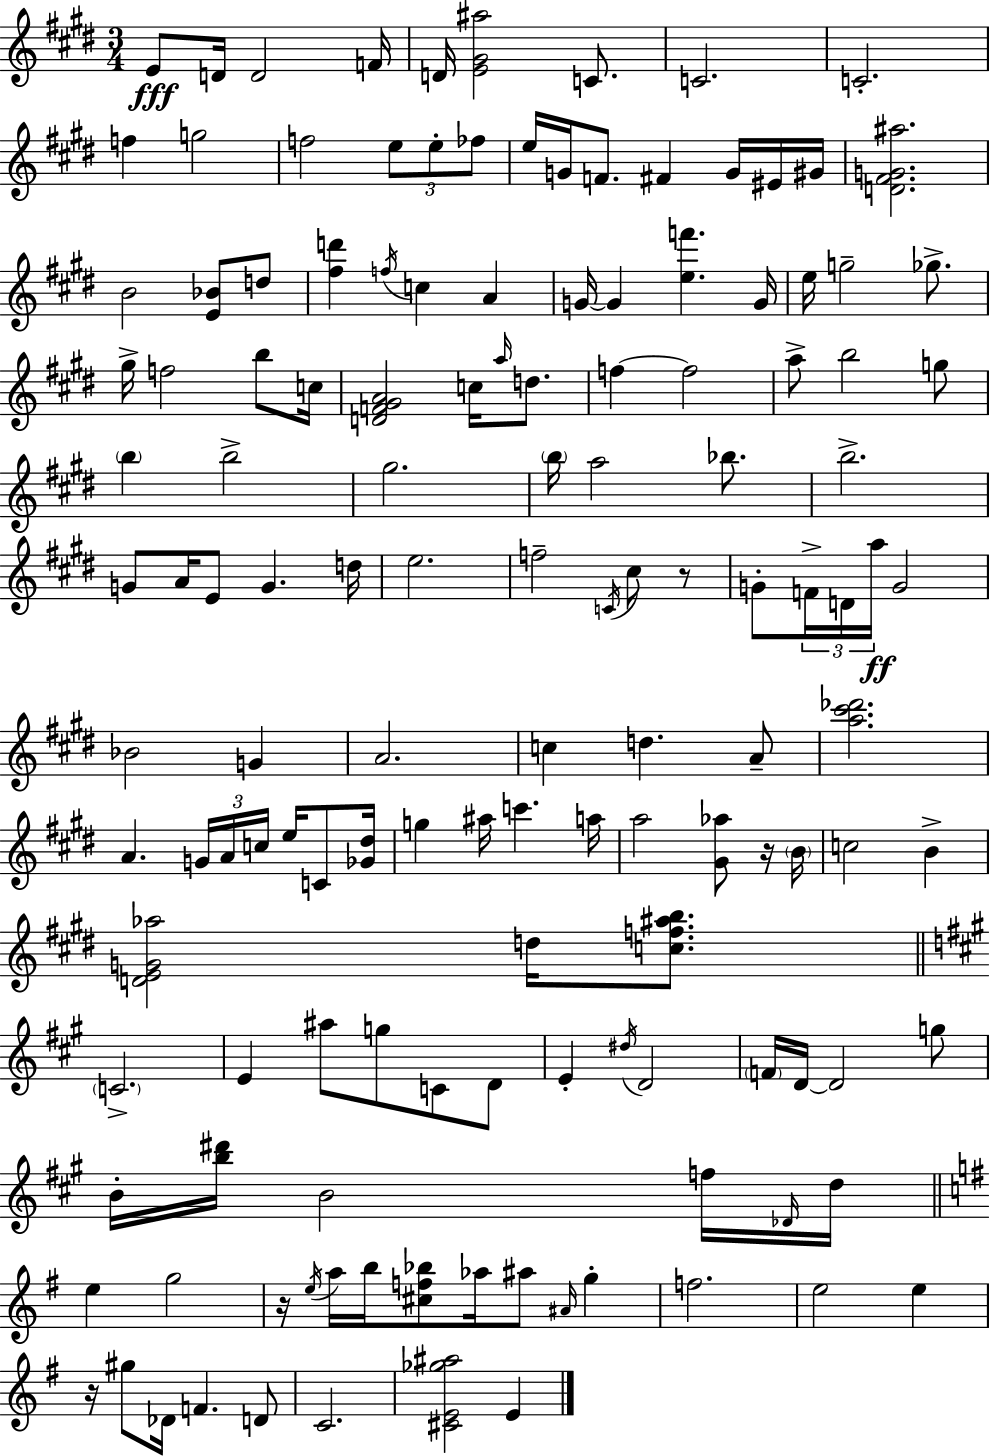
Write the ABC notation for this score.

X:1
T:
M:3/4
L:1/8
K:E
!fff!E =D/2 =D4 =F/2 | =D/2 [EG^a]4 =C3/2 | =C6 | .=C6 |
=f2 =g4 | =f4 (3e .e _f | e/2 =G/2 =F3/2 ^F2 =G/2 ^E/2 ^G/2 | [=DF=G^a]6 |
B4 [E_B] =d | [f=d']2 {/=f/2} =c2 A2 | =G/2- =G2 [e=f']3 =G/2 | e/2 !tenuto!=g4 !accent!_g3/2 |
!accent!g/2 =f4 b =c/2 | [=D=FGA]4 =c/2 {a/2} =d3/2 | =f2- =f4 | !accent!a b4 =g |
b2 !accent!b4 | g6 | b/2 a4 _b3/2 | !accent!b6 |
=G A/2 E =G3 =d/2 | e6 | !tenuto!=f4 {/=C/2} ^c z | .=G (3!accent!=F/2 =D/2 !ff!a/2 =G4 |
_B4 =G2 | A6 | =c2 =d3 !tenuto!A | [ac'_d']6 |
A3 (3=G/2 A/2 =c/2 e/2 =C [_Gd]/2 | =g2 ^a/2 =c'3 =a/2 | a4 [G_a] z/2 B/2 | =c4 !accent!B2 |
[=DE=G_a]4 =d/2 [=c=f^ab]3/2 ||
K:A
!accent!=C6 | E2 ^a =g =C D | .E2 {/^d/2} =D4 | =F/2 D/2- D4 =g |
.B/2 [b^d']/2 B4 =f/2 {_D/2} =d/2 ||
K:G
e2 g4 | z/2 {/e/2} a/2 b/2 [^c=f_b] _a/2 ^a {^A/2} .g2 | =f6 | e4 e2 |
z/2 ^g _D/2 =F3 =D | C6 | [^CE_g^a]4 E2 |]